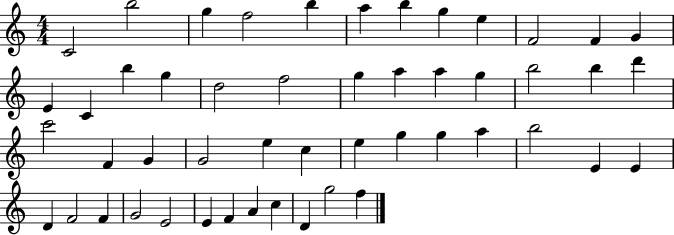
{
  \clef treble
  \numericTimeSignature
  \time 4/4
  \key c \major
  c'2 b''2 | g''4 f''2 b''4 | a''4 b''4 g''4 e''4 | f'2 f'4 g'4 | \break e'4 c'4 b''4 g''4 | d''2 f''2 | g''4 a''4 a''4 g''4 | b''2 b''4 d'''4 | \break c'''2 f'4 g'4 | g'2 e''4 c''4 | e''4 g''4 g''4 a''4 | b''2 e'4 e'4 | \break d'4 f'2 f'4 | g'2 e'2 | e'4 f'4 a'4 c''4 | d'4 g''2 f''4 | \break \bar "|."
}